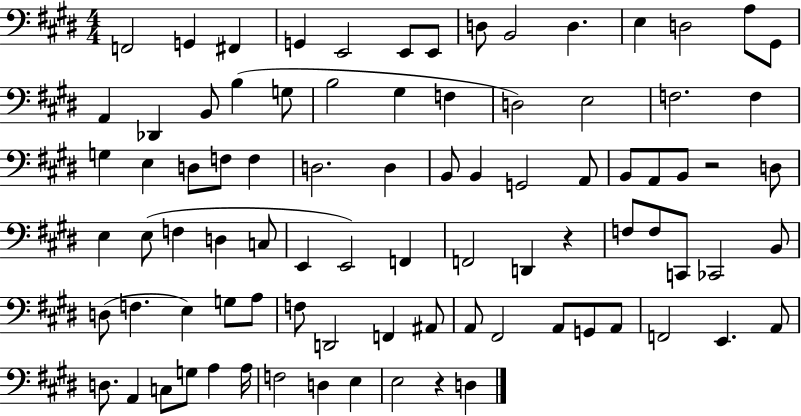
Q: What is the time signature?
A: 4/4